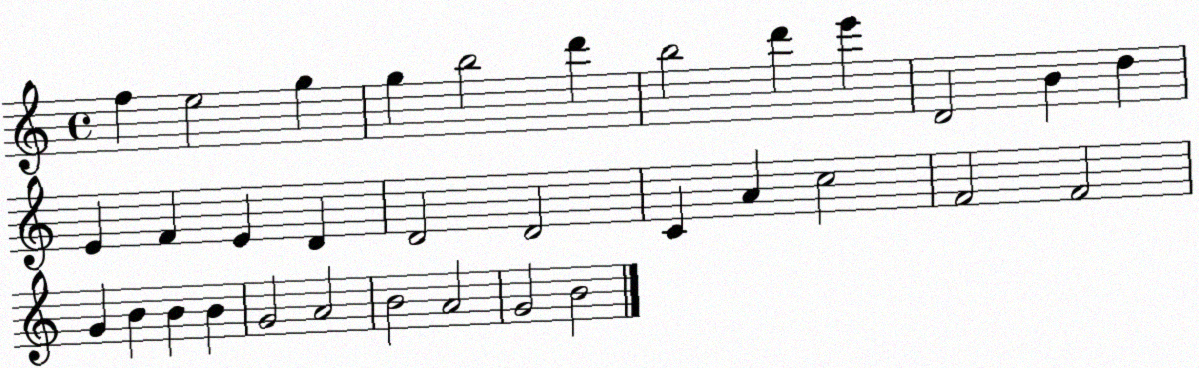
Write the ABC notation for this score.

X:1
T:
M:C
L:1/8
K:C
f2 e4 g2 | g2 b4 d'2 | b4 d'2 e'2 | D4 B2 d2 |
E2 F2 E2 D2 | D4 D4 | C2 A2 c4 | F4 F4 |
G2 B2 B2 B2 | G4 A4 | B4 A4 | G4 B4 |]